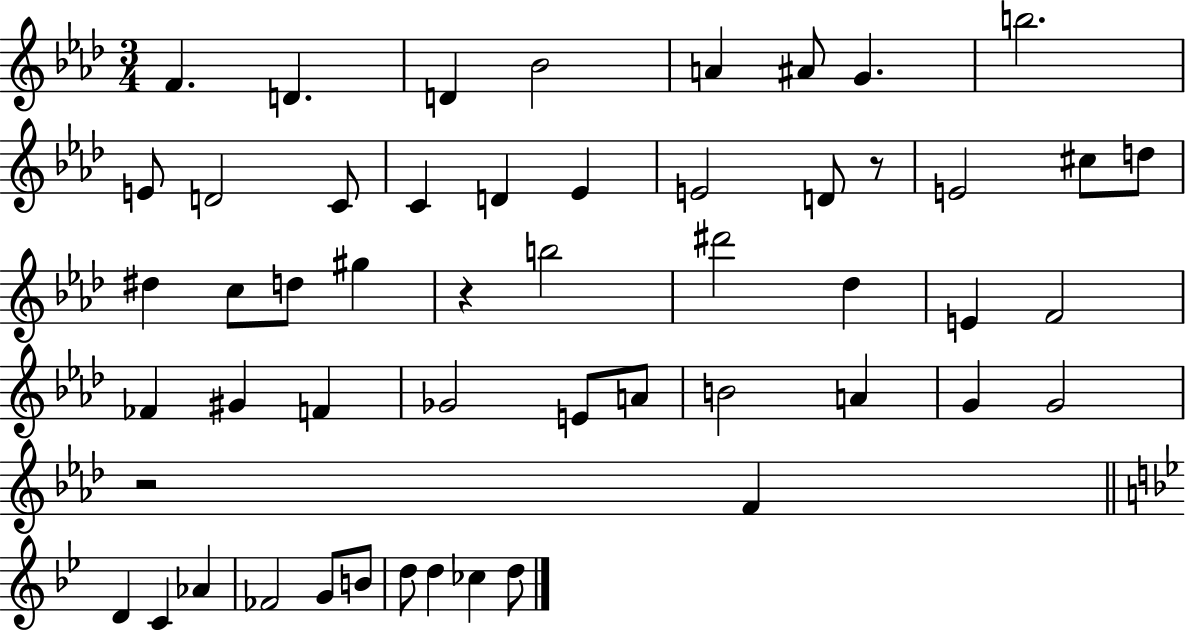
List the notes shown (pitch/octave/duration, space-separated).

F4/q. D4/q. D4/q Bb4/h A4/q A#4/e G4/q. B5/h. E4/e D4/h C4/e C4/q D4/q Eb4/q E4/h D4/e R/e E4/h C#5/e D5/e D#5/q C5/e D5/e G#5/q R/q B5/h D#6/h Db5/q E4/q F4/h Fb4/q G#4/q F4/q Gb4/h E4/e A4/e B4/h A4/q G4/q G4/h R/h F4/q D4/q C4/q Ab4/q Fb4/h G4/e B4/e D5/e D5/q Cb5/q D5/e